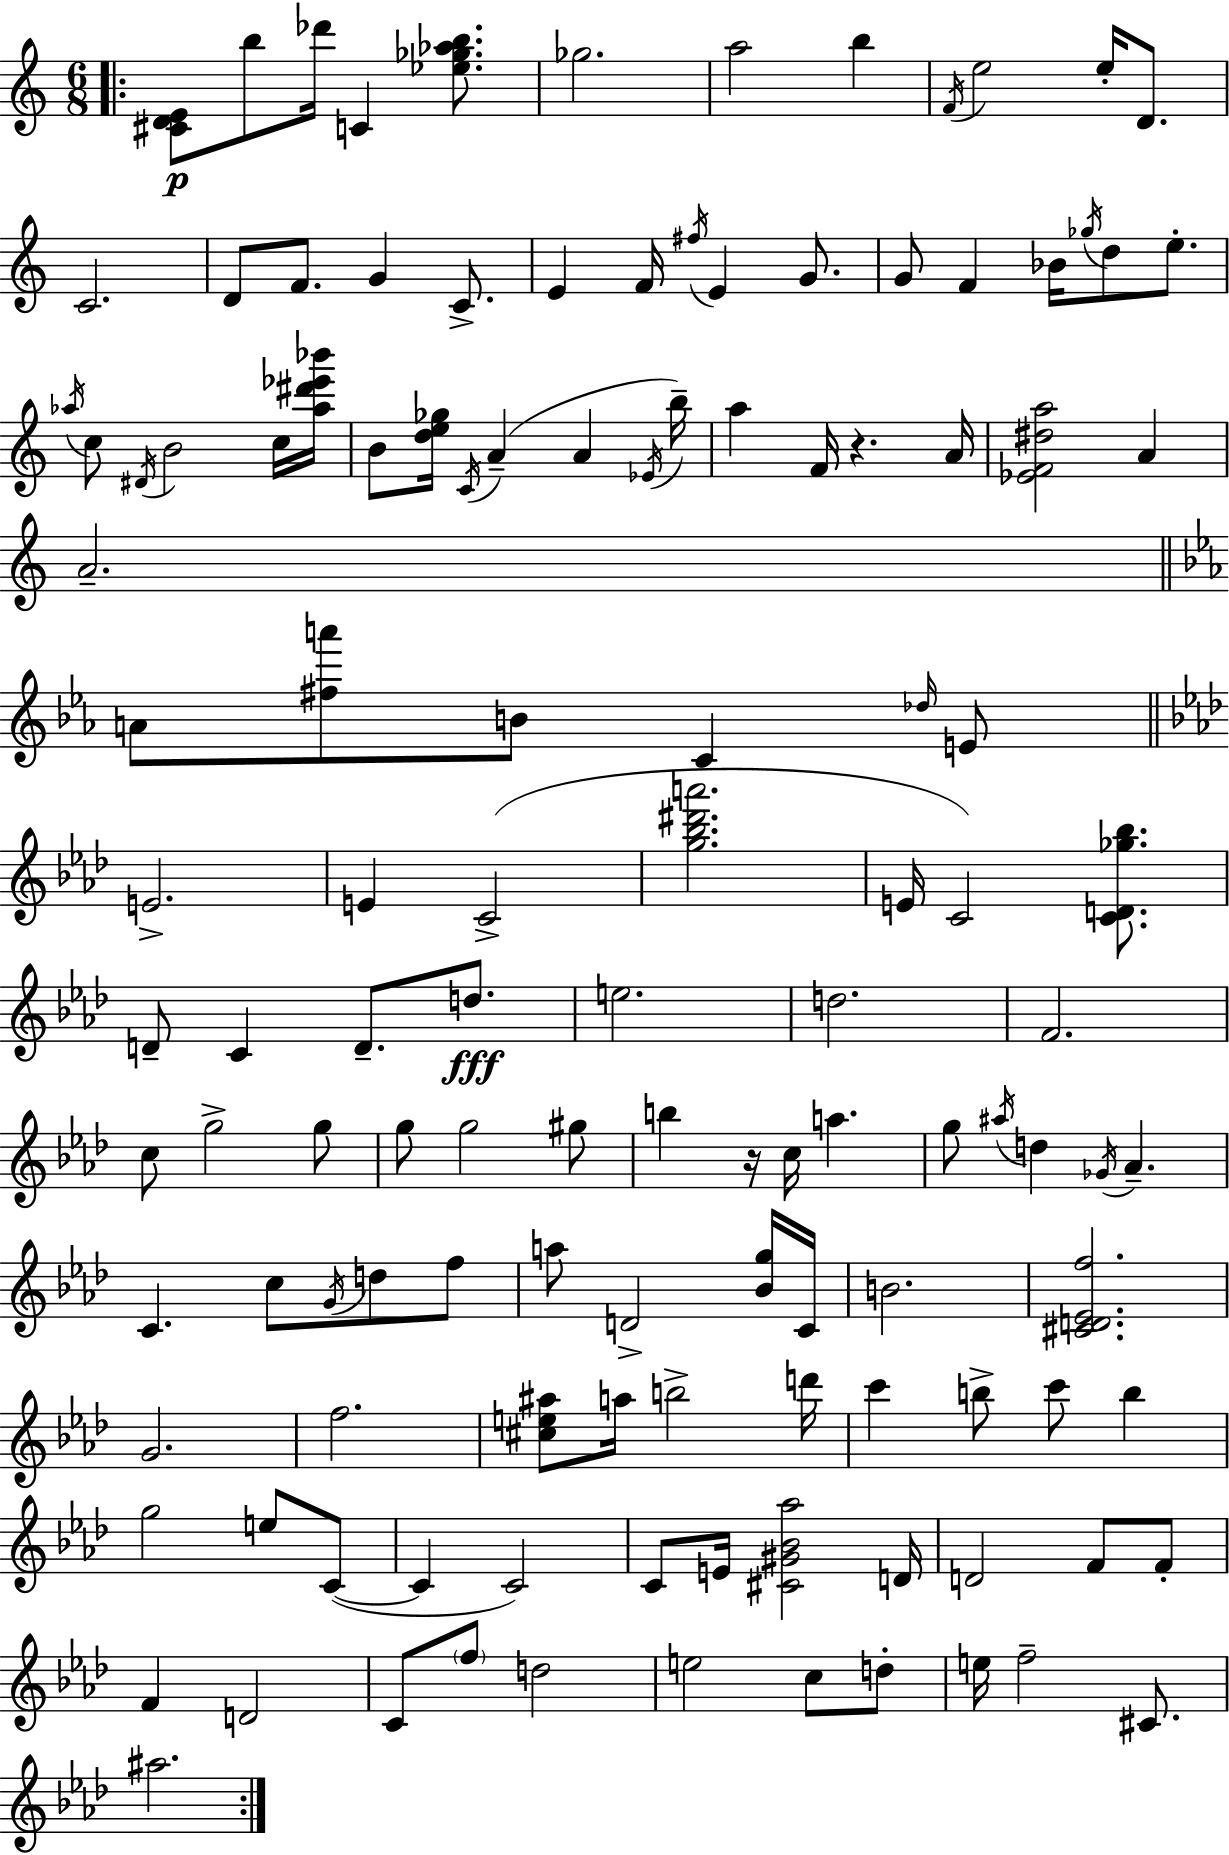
{
  \clef treble
  \numericTimeSignature
  \time 6/8
  \key c \major
  \repeat volta 2 { \bar ".|:" <cis' d' e'>8\p b''8 des'''16 c'4 <ees'' ges'' aes'' b''>8. | ges''2. | a''2 b''4 | \acciaccatura { f'16 } e''2 e''16-. d'8. | \break c'2. | d'8 f'8. g'4 c'8.-> | e'4 f'16 \acciaccatura { fis''16 } e'4 g'8. | g'8 f'4 bes'16 \acciaccatura { ges''16 } d''8 e''8.-. | \break \acciaccatura { aes''16 } c''8 \acciaccatura { dis'16 } b'2 c''16 <aes'' dis''' ees''' bes'''>16 | b'8 <d'' e'' ges''>16 \acciaccatura { c'16 }( a'4-- a'4 \acciaccatura { ees'16 } b''16--) | a''4 f'16 r4. a'16 | <ees' f' dis'' a''>2 a'4 | \break a'2.-- | \bar "||" \break \key ees \major a'8 <fis'' a'''>8 b'8 c'4 \grace { des''16 } e'8 | \bar "||" \break \key aes \major e'2.-> | e'4 c'2->( | <g'' bes'' dis''' a'''>2. | e'16 c'2) <c' d' ges'' bes''>8. | \break d'8-- c'4 d'8.-- d''8.\fff | e''2. | d''2. | f'2. | \break c''8 g''2-> g''8 | g''8 g''2 gis''8 | b''4 r16 c''16 a''4. | g''8 \acciaccatura { ais''16 } d''4 \acciaccatura { ges'16 } aes'4.-- | \break c'4. c''8 \acciaccatura { g'16 } d''8 f''8 | a''8 d'2-> <bes' g''>16 c'16 | b'2. | <cis' d' ees' f''>2. | \break g'2. | f''2. | <cis'' e'' ais''>8 a''16 b''2-> d'''16 | c'''4 b''8-> c'''8 b''4 | \break g''2 e''8 c'8~( | c'4 c'2) | c'8 e'16 <cis' gis' bes' aes''>2 d'16 | d'2 f'8 f'8-. | \break f'4 d'2 | c'8 \parenthesize f''8 d''2 | e''2 c''8 d''8-. | e''16 f''2-- cis'8. | \break ais''2. | }
}